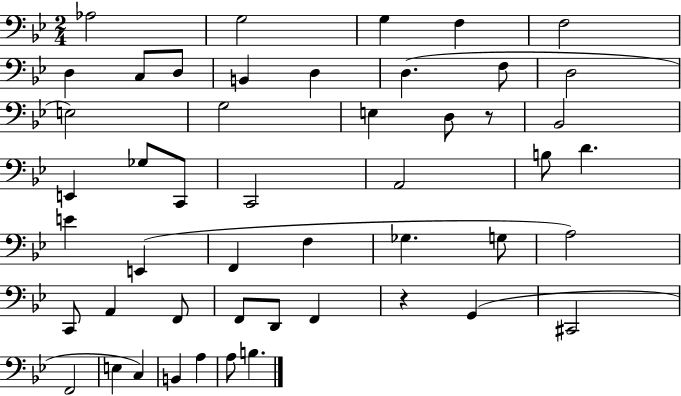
{
  \clef bass
  \numericTimeSignature
  \time 2/4
  \key bes \major
  aes2 | g2 | g4 f4 | f2 | \break d4 c8 d8 | b,4 d4 | d4.( f8 | d2 | \break e2) | g2 | e4 d8 r8 | bes,2 | \break e,4 ges8 c,8 | c,2 | a,2 | b8 d'4. | \break e'4 e,4( | f,4 f4 | ges4. g8 | a2) | \break c,8 a,4 f,8 | f,8 d,8 f,4 | r4 g,4( | cis,2 | \break f,2 | e4 c4) | b,4 a4 | a8 b4. | \break \bar "|."
}